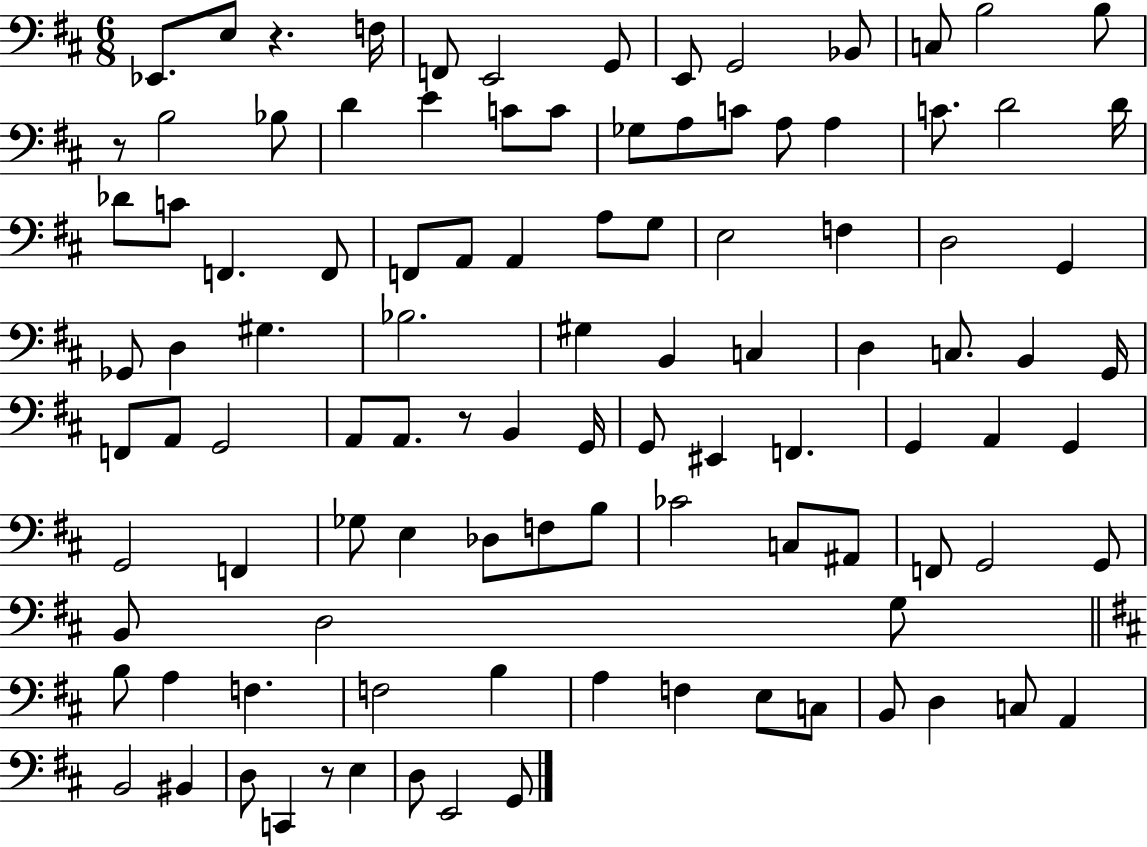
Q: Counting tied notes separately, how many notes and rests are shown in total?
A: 104